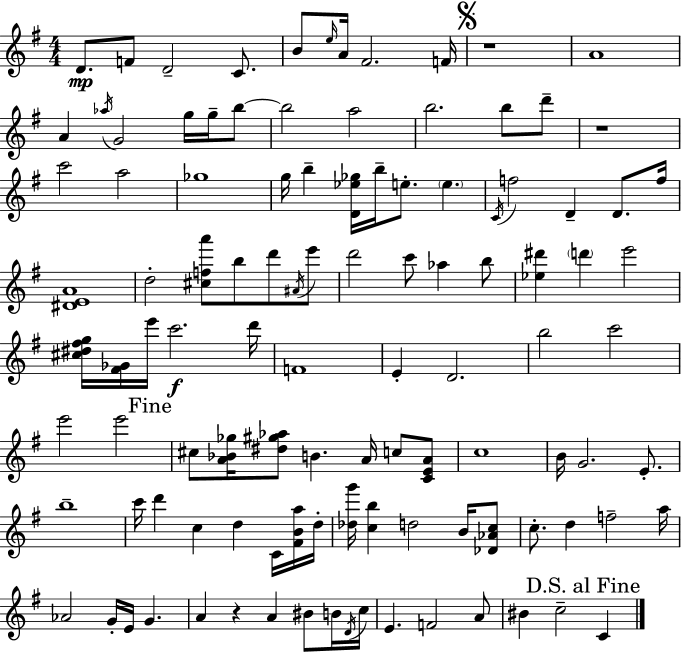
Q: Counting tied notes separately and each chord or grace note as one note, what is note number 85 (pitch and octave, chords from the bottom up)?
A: [Db4,Ab4,C5]